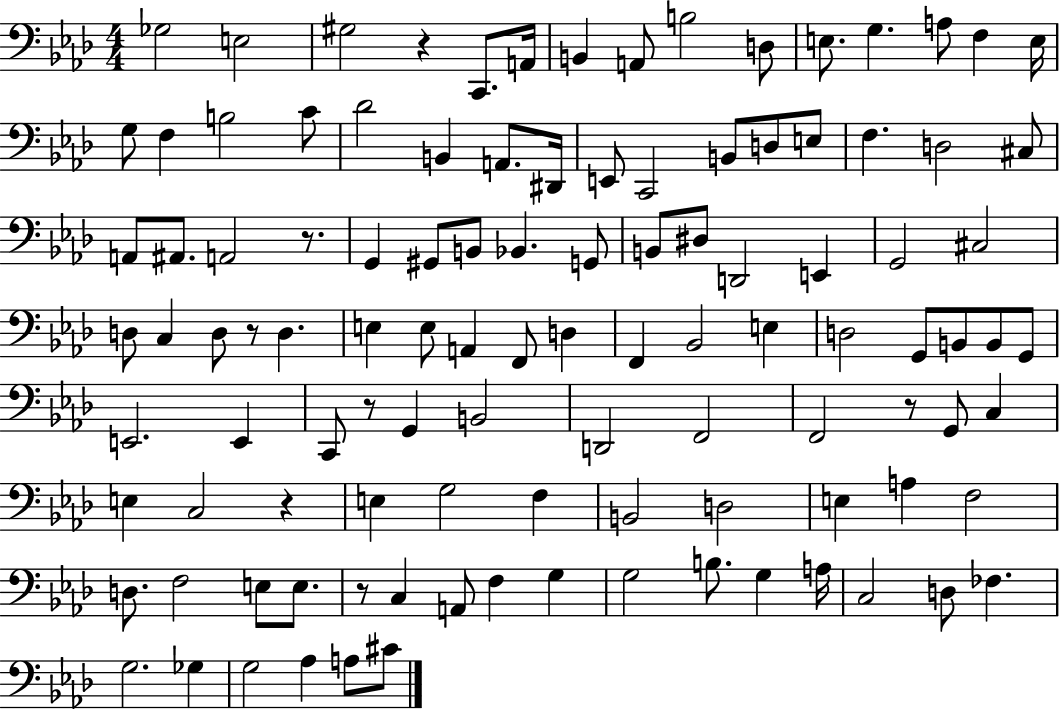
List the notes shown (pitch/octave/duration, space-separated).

Gb3/h E3/h G#3/h R/q C2/e. A2/s B2/q A2/e B3/h D3/e E3/e. G3/q. A3/e F3/q E3/s G3/e F3/q B3/h C4/e Db4/h B2/q A2/e. D#2/s E2/e C2/h B2/e D3/e E3/e F3/q. D3/h C#3/e A2/e A#2/e. A2/h R/e. G2/q G#2/e B2/e Bb2/q. G2/e B2/e D#3/e D2/h E2/q G2/h C#3/h D3/e C3/q D3/e R/e D3/q. E3/q E3/e A2/q F2/e D3/q F2/q Bb2/h E3/q D3/h G2/e B2/e B2/e G2/e E2/h. E2/q C2/e R/e G2/q B2/h D2/h F2/h F2/h R/e G2/e C3/q E3/q C3/h R/q E3/q G3/h F3/q B2/h D3/h E3/q A3/q F3/h D3/e. F3/h E3/e E3/e. R/e C3/q A2/e F3/q G3/q G3/h B3/e. G3/q A3/s C3/h D3/e Fb3/q. G3/h. Gb3/q G3/h Ab3/q A3/e C#4/e